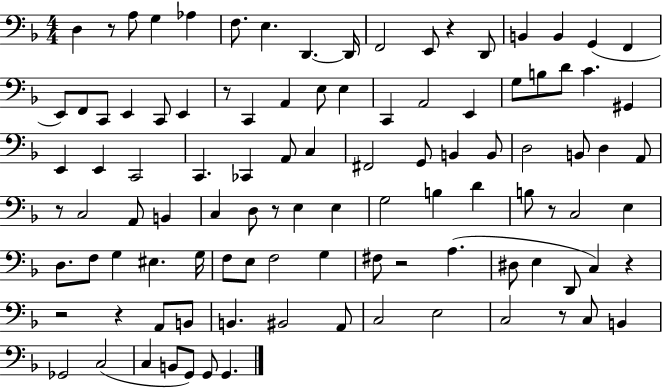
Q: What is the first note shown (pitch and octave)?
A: D3